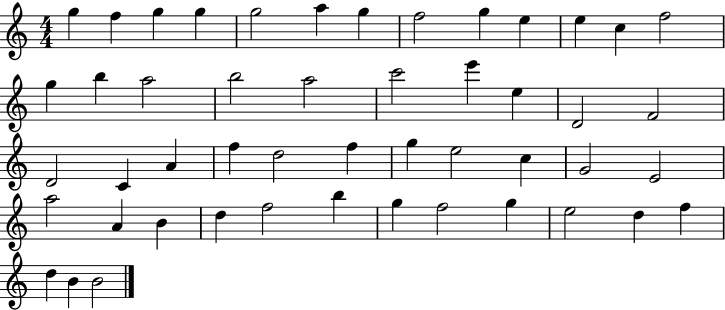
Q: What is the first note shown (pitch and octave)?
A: G5